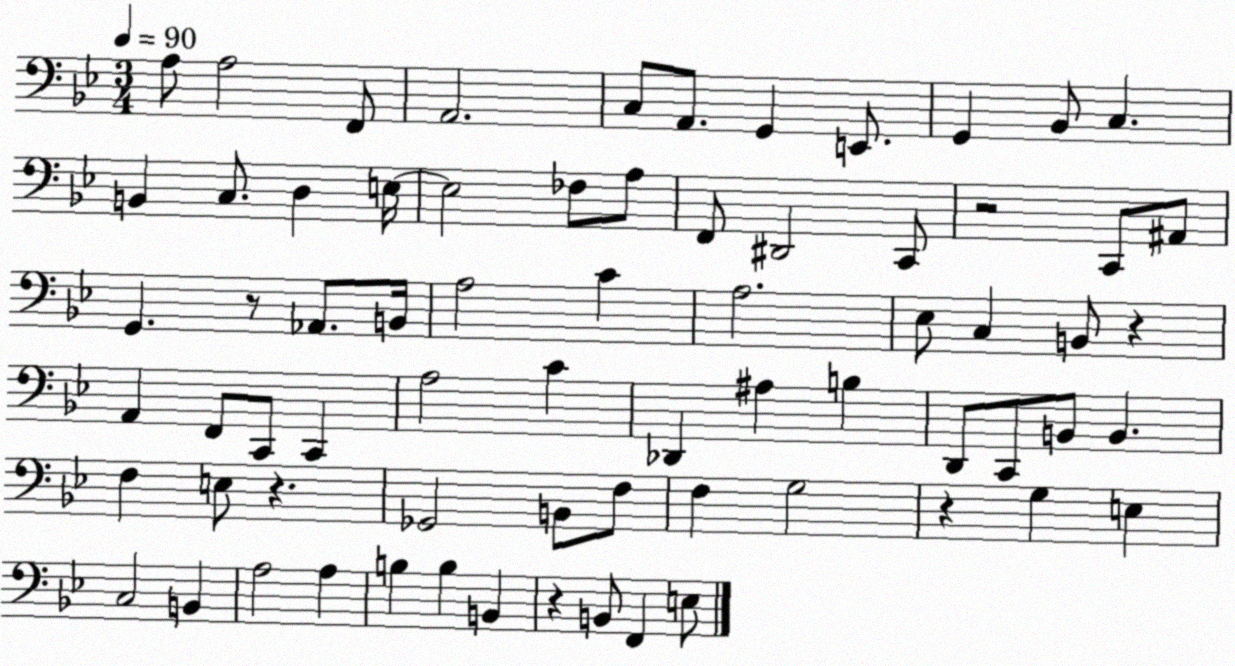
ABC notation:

X:1
T:
M:3/4
L:1/8
Q:1/4=90
K:Bb clef=bass
A, A,4 F,, | A,,6 | C, A,,3/2 G,,2 =E,,3/2 | G,,2 B,, C,3 |
=B,,2 C,3/2 D,2 =E,/2- | =E,4 _F, A, | F,, ^D,,4 C,, | z4 C,, ^A,, |
G,,3 z _A,,3/2 =B,,/2 | A,4 C2 | A,6 | E, C,2 =B,, z2 |
A,,2 F,, C,, C,,2 | A,4 C2 | _D,,2 ^A,2 =B,2 | D,, C,, =B,, =B,,3 |
F,2 =E, z3 | _G,,4 =B,, F, | F,2 G,4 | z2 G,2 =E,2 |
C,4 =B,,2 | A,4 A,2 | =B,2 =B,2 =B,,2 | z2 =B,, F,,2 =E, |]